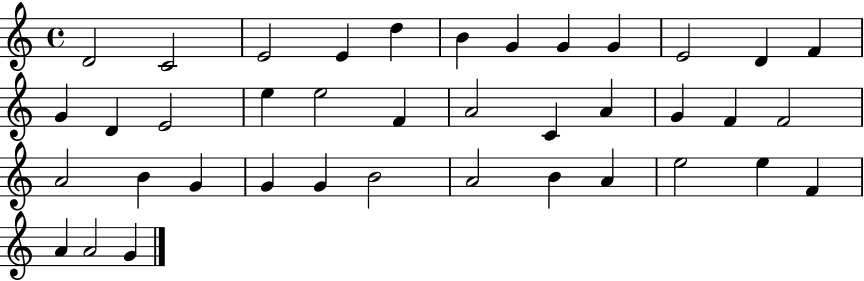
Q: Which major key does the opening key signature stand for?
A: C major